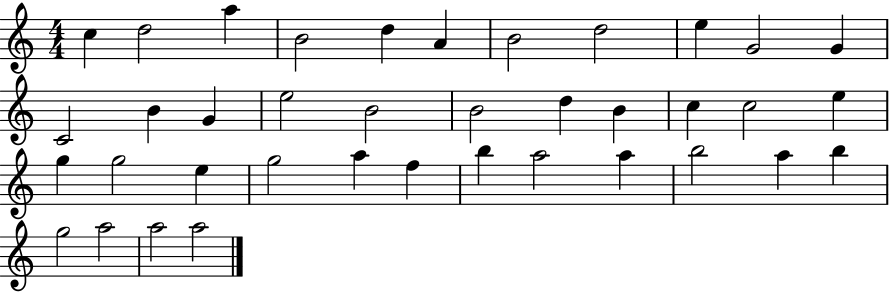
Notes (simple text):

C5/q D5/h A5/q B4/h D5/q A4/q B4/h D5/h E5/q G4/h G4/q C4/h B4/q G4/q E5/h B4/h B4/h D5/q B4/q C5/q C5/h E5/q G5/q G5/h E5/q G5/h A5/q F5/q B5/q A5/h A5/q B5/h A5/q B5/q G5/h A5/h A5/h A5/h